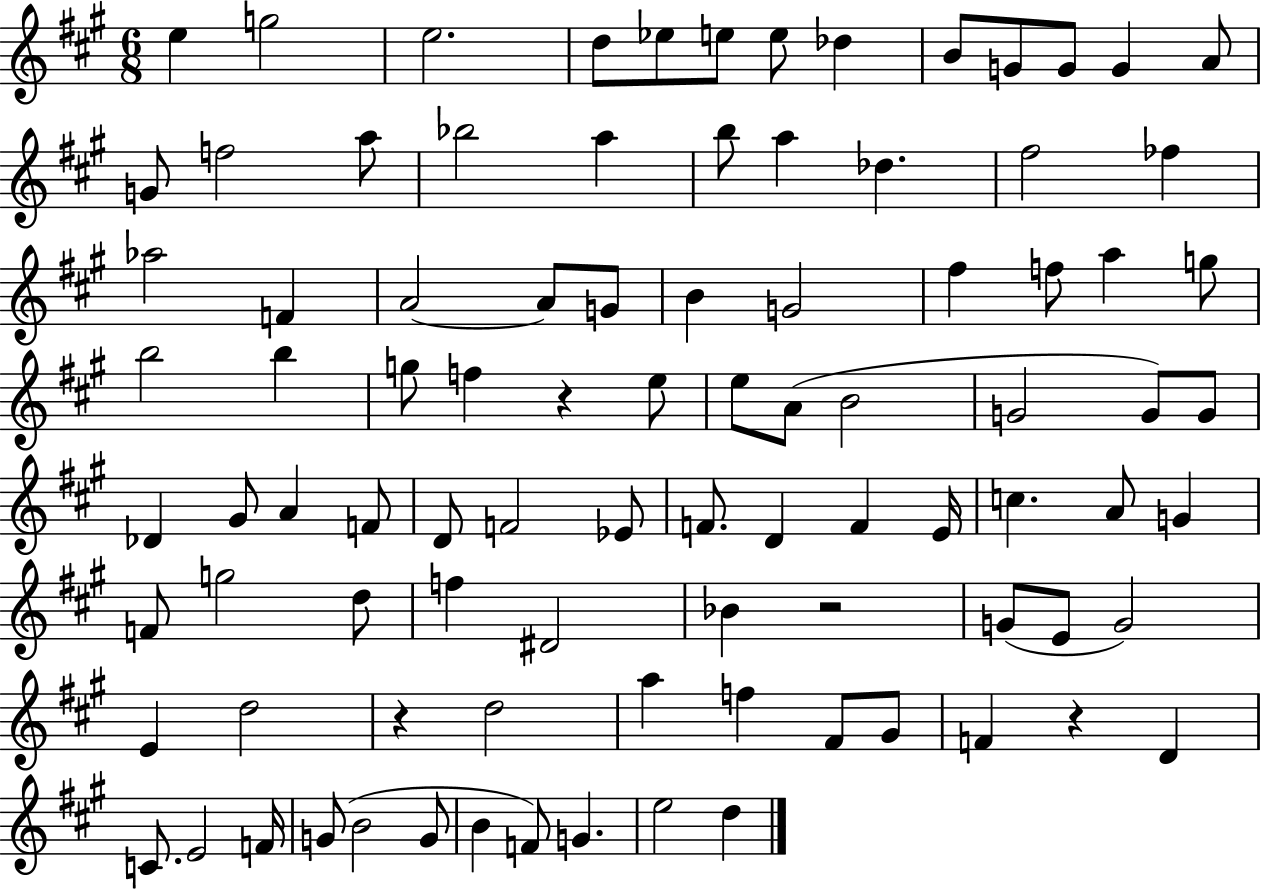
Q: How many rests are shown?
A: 4